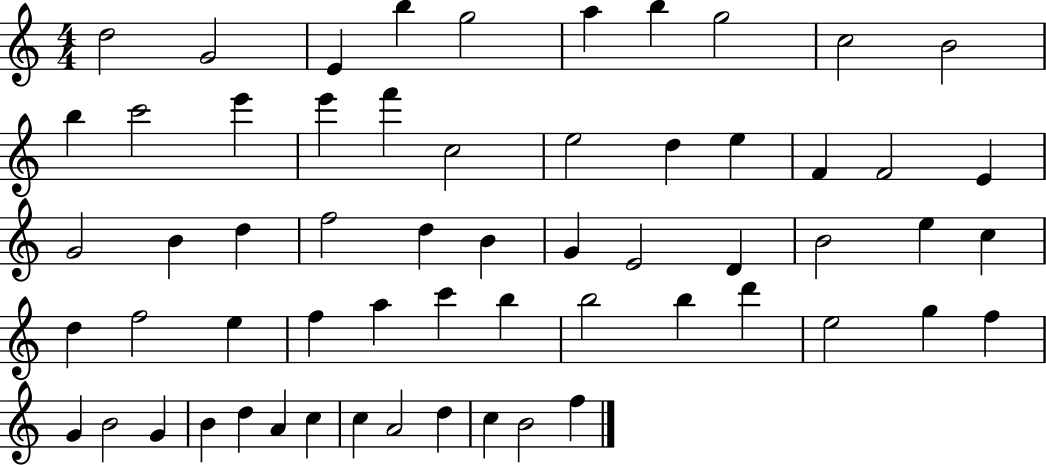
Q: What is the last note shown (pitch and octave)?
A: F5